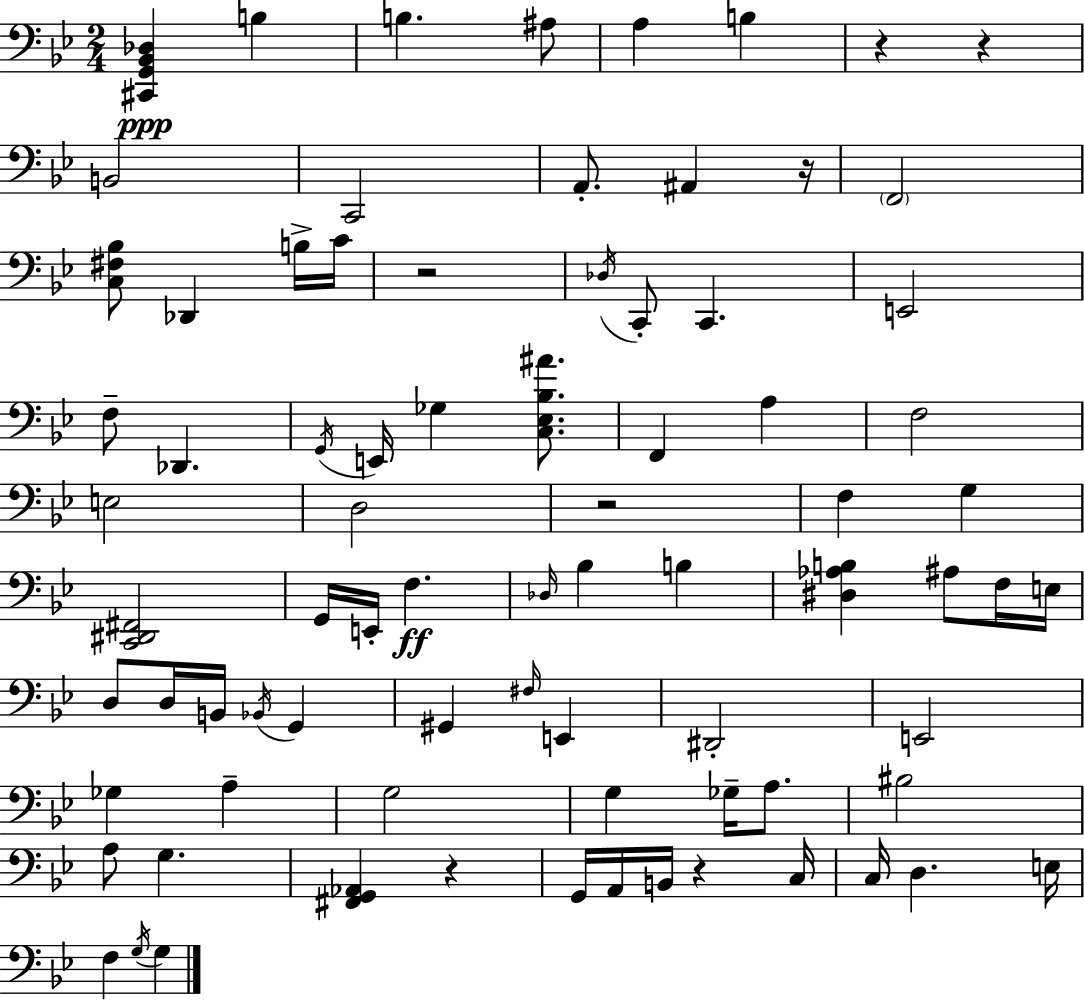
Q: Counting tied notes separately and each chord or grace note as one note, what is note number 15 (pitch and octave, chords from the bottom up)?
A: C4